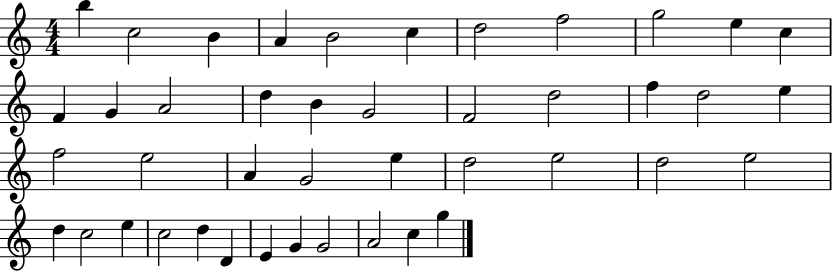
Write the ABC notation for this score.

X:1
T:
M:4/4
L:1/8
K:C
b2 c4 B2 | A2 B4 c2 | d4 f4 | g4 e2 c2 |
F2 G2 A4 | d2 B2 G4 | F4 d4 | f2 d4 e2 |
f4 e4 | A2 G4 e2 | d4 e4 | d4 e4 |
d2 c4 e2 | c4 d2 D2 | E2 G2 G4 | A4 c2 g2 |]